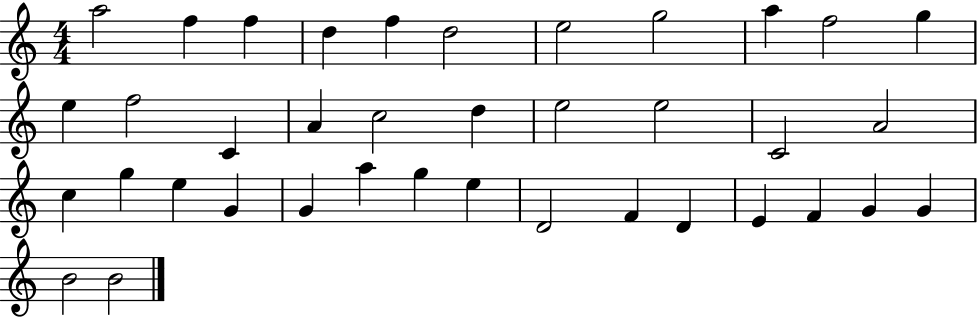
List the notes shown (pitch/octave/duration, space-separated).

A5/h F5/q F5/q D5/q F5/q D5/h E5/h G5/h A5/q F5/h G5/q E5/q F5/h C4/q A4/q C5/h D5/q E5/h E5/h C4/h A4/h C5/q G5/q E5/q G4/q G4/q A5/q G5/q E5/q D4/h F4/q D4/q E4/q F4/q G4/q G4/q B4/h B4/h